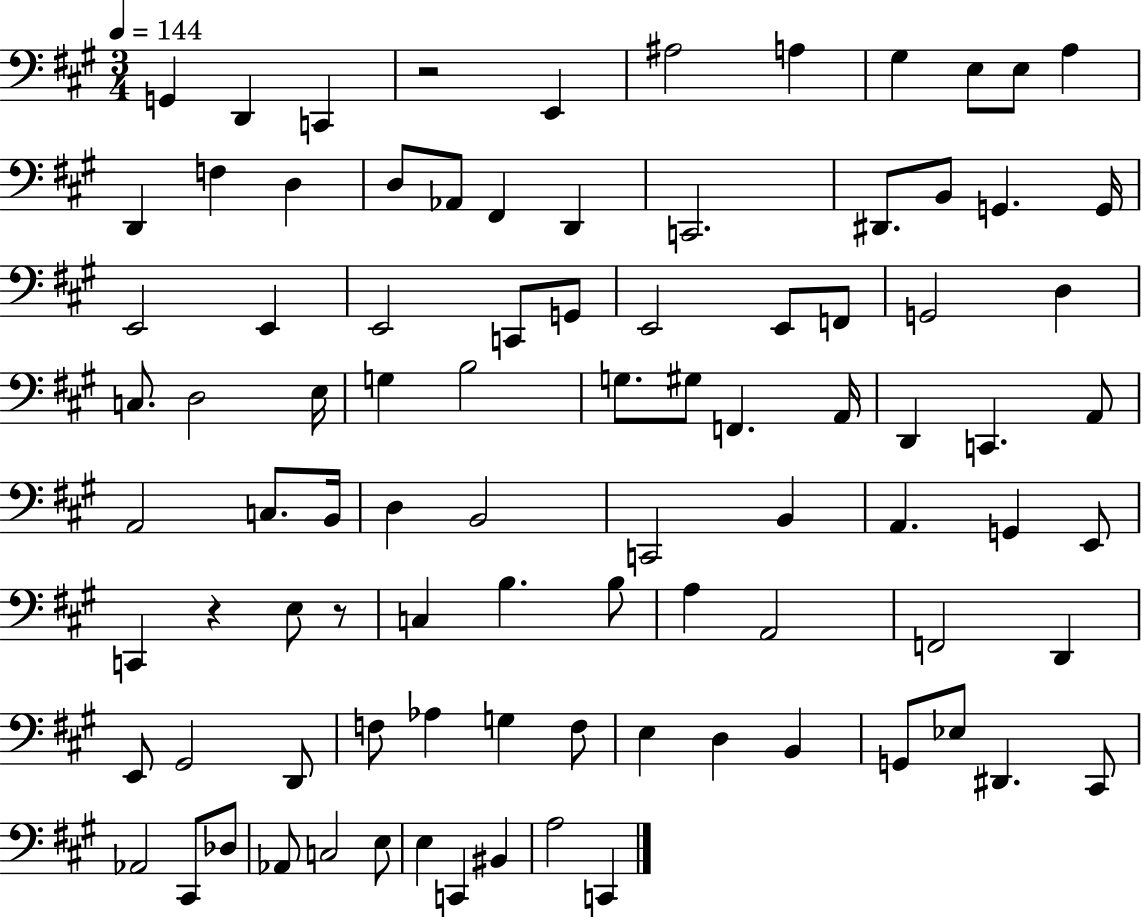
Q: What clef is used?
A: bass